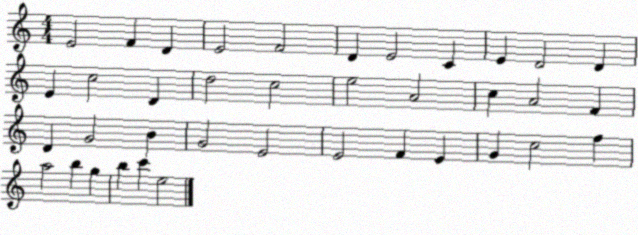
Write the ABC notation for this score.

X:1
T:
M:4/4
L:1/8
K:C
E4 F2 D2 | E4 F4 | D2 E4 C2 | E2 D4 D2 |
E2 c4 D2 | d4 c4 | e4 A4 | c2 A4 F2 |
D2 G4 B2 | G4 E4 | E4 F2 E2 | G2 c4 f2 |
a4 b2 g2 | b2 c'2 e4 |]